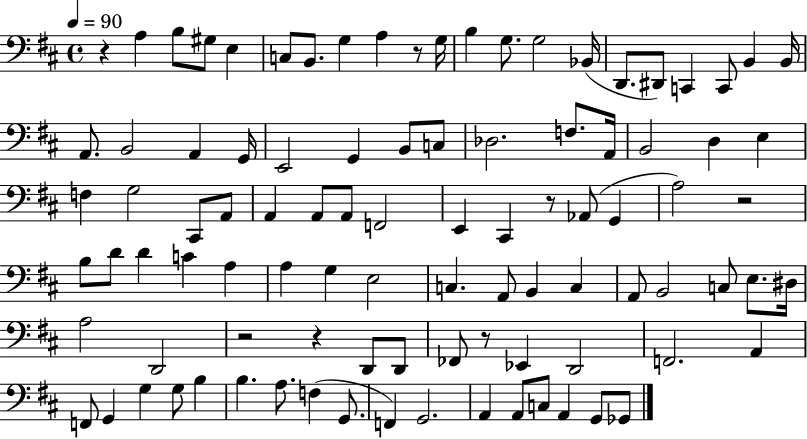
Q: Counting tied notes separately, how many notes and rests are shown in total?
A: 96